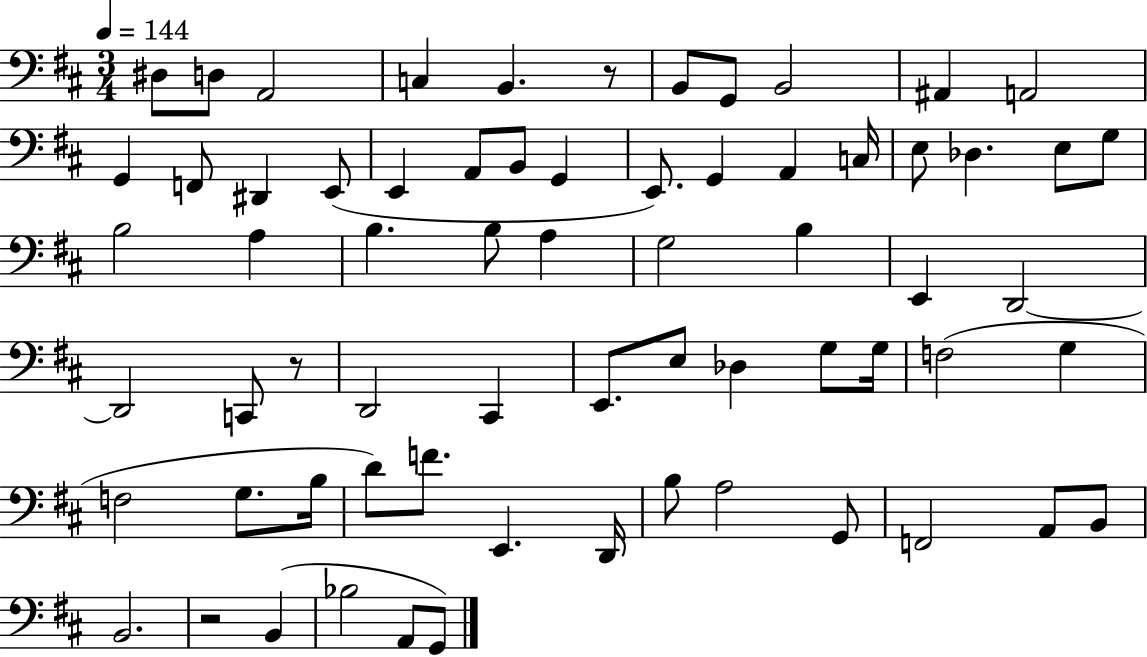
D#3/e D3/e A2/h C3/q B2/q. R/e B2/e G2/e B2/h A#2/q A2/h G2/q F2/e D#2/q E2/e E2/q A2/e B2/e G2/q E2/e. G2/q A2/q C3/s E3/e Db3/q. E3/e G3/e B3/h A3/q B3/q. B3/e A3/q G3/h B3/q E2/q D2/h D2/h C2/e R/e D2/h C#2/q E2/e. E3/e Db3/q G3/e G3/s F3/h G3/q F3/h G3/e. B3/s D4/e F4/e. E2/q. D2/s B3/e A3/h G2/e F2/h A2/e B2/e B2/h. R/h B2/q Bb3/h A2/e G2/e